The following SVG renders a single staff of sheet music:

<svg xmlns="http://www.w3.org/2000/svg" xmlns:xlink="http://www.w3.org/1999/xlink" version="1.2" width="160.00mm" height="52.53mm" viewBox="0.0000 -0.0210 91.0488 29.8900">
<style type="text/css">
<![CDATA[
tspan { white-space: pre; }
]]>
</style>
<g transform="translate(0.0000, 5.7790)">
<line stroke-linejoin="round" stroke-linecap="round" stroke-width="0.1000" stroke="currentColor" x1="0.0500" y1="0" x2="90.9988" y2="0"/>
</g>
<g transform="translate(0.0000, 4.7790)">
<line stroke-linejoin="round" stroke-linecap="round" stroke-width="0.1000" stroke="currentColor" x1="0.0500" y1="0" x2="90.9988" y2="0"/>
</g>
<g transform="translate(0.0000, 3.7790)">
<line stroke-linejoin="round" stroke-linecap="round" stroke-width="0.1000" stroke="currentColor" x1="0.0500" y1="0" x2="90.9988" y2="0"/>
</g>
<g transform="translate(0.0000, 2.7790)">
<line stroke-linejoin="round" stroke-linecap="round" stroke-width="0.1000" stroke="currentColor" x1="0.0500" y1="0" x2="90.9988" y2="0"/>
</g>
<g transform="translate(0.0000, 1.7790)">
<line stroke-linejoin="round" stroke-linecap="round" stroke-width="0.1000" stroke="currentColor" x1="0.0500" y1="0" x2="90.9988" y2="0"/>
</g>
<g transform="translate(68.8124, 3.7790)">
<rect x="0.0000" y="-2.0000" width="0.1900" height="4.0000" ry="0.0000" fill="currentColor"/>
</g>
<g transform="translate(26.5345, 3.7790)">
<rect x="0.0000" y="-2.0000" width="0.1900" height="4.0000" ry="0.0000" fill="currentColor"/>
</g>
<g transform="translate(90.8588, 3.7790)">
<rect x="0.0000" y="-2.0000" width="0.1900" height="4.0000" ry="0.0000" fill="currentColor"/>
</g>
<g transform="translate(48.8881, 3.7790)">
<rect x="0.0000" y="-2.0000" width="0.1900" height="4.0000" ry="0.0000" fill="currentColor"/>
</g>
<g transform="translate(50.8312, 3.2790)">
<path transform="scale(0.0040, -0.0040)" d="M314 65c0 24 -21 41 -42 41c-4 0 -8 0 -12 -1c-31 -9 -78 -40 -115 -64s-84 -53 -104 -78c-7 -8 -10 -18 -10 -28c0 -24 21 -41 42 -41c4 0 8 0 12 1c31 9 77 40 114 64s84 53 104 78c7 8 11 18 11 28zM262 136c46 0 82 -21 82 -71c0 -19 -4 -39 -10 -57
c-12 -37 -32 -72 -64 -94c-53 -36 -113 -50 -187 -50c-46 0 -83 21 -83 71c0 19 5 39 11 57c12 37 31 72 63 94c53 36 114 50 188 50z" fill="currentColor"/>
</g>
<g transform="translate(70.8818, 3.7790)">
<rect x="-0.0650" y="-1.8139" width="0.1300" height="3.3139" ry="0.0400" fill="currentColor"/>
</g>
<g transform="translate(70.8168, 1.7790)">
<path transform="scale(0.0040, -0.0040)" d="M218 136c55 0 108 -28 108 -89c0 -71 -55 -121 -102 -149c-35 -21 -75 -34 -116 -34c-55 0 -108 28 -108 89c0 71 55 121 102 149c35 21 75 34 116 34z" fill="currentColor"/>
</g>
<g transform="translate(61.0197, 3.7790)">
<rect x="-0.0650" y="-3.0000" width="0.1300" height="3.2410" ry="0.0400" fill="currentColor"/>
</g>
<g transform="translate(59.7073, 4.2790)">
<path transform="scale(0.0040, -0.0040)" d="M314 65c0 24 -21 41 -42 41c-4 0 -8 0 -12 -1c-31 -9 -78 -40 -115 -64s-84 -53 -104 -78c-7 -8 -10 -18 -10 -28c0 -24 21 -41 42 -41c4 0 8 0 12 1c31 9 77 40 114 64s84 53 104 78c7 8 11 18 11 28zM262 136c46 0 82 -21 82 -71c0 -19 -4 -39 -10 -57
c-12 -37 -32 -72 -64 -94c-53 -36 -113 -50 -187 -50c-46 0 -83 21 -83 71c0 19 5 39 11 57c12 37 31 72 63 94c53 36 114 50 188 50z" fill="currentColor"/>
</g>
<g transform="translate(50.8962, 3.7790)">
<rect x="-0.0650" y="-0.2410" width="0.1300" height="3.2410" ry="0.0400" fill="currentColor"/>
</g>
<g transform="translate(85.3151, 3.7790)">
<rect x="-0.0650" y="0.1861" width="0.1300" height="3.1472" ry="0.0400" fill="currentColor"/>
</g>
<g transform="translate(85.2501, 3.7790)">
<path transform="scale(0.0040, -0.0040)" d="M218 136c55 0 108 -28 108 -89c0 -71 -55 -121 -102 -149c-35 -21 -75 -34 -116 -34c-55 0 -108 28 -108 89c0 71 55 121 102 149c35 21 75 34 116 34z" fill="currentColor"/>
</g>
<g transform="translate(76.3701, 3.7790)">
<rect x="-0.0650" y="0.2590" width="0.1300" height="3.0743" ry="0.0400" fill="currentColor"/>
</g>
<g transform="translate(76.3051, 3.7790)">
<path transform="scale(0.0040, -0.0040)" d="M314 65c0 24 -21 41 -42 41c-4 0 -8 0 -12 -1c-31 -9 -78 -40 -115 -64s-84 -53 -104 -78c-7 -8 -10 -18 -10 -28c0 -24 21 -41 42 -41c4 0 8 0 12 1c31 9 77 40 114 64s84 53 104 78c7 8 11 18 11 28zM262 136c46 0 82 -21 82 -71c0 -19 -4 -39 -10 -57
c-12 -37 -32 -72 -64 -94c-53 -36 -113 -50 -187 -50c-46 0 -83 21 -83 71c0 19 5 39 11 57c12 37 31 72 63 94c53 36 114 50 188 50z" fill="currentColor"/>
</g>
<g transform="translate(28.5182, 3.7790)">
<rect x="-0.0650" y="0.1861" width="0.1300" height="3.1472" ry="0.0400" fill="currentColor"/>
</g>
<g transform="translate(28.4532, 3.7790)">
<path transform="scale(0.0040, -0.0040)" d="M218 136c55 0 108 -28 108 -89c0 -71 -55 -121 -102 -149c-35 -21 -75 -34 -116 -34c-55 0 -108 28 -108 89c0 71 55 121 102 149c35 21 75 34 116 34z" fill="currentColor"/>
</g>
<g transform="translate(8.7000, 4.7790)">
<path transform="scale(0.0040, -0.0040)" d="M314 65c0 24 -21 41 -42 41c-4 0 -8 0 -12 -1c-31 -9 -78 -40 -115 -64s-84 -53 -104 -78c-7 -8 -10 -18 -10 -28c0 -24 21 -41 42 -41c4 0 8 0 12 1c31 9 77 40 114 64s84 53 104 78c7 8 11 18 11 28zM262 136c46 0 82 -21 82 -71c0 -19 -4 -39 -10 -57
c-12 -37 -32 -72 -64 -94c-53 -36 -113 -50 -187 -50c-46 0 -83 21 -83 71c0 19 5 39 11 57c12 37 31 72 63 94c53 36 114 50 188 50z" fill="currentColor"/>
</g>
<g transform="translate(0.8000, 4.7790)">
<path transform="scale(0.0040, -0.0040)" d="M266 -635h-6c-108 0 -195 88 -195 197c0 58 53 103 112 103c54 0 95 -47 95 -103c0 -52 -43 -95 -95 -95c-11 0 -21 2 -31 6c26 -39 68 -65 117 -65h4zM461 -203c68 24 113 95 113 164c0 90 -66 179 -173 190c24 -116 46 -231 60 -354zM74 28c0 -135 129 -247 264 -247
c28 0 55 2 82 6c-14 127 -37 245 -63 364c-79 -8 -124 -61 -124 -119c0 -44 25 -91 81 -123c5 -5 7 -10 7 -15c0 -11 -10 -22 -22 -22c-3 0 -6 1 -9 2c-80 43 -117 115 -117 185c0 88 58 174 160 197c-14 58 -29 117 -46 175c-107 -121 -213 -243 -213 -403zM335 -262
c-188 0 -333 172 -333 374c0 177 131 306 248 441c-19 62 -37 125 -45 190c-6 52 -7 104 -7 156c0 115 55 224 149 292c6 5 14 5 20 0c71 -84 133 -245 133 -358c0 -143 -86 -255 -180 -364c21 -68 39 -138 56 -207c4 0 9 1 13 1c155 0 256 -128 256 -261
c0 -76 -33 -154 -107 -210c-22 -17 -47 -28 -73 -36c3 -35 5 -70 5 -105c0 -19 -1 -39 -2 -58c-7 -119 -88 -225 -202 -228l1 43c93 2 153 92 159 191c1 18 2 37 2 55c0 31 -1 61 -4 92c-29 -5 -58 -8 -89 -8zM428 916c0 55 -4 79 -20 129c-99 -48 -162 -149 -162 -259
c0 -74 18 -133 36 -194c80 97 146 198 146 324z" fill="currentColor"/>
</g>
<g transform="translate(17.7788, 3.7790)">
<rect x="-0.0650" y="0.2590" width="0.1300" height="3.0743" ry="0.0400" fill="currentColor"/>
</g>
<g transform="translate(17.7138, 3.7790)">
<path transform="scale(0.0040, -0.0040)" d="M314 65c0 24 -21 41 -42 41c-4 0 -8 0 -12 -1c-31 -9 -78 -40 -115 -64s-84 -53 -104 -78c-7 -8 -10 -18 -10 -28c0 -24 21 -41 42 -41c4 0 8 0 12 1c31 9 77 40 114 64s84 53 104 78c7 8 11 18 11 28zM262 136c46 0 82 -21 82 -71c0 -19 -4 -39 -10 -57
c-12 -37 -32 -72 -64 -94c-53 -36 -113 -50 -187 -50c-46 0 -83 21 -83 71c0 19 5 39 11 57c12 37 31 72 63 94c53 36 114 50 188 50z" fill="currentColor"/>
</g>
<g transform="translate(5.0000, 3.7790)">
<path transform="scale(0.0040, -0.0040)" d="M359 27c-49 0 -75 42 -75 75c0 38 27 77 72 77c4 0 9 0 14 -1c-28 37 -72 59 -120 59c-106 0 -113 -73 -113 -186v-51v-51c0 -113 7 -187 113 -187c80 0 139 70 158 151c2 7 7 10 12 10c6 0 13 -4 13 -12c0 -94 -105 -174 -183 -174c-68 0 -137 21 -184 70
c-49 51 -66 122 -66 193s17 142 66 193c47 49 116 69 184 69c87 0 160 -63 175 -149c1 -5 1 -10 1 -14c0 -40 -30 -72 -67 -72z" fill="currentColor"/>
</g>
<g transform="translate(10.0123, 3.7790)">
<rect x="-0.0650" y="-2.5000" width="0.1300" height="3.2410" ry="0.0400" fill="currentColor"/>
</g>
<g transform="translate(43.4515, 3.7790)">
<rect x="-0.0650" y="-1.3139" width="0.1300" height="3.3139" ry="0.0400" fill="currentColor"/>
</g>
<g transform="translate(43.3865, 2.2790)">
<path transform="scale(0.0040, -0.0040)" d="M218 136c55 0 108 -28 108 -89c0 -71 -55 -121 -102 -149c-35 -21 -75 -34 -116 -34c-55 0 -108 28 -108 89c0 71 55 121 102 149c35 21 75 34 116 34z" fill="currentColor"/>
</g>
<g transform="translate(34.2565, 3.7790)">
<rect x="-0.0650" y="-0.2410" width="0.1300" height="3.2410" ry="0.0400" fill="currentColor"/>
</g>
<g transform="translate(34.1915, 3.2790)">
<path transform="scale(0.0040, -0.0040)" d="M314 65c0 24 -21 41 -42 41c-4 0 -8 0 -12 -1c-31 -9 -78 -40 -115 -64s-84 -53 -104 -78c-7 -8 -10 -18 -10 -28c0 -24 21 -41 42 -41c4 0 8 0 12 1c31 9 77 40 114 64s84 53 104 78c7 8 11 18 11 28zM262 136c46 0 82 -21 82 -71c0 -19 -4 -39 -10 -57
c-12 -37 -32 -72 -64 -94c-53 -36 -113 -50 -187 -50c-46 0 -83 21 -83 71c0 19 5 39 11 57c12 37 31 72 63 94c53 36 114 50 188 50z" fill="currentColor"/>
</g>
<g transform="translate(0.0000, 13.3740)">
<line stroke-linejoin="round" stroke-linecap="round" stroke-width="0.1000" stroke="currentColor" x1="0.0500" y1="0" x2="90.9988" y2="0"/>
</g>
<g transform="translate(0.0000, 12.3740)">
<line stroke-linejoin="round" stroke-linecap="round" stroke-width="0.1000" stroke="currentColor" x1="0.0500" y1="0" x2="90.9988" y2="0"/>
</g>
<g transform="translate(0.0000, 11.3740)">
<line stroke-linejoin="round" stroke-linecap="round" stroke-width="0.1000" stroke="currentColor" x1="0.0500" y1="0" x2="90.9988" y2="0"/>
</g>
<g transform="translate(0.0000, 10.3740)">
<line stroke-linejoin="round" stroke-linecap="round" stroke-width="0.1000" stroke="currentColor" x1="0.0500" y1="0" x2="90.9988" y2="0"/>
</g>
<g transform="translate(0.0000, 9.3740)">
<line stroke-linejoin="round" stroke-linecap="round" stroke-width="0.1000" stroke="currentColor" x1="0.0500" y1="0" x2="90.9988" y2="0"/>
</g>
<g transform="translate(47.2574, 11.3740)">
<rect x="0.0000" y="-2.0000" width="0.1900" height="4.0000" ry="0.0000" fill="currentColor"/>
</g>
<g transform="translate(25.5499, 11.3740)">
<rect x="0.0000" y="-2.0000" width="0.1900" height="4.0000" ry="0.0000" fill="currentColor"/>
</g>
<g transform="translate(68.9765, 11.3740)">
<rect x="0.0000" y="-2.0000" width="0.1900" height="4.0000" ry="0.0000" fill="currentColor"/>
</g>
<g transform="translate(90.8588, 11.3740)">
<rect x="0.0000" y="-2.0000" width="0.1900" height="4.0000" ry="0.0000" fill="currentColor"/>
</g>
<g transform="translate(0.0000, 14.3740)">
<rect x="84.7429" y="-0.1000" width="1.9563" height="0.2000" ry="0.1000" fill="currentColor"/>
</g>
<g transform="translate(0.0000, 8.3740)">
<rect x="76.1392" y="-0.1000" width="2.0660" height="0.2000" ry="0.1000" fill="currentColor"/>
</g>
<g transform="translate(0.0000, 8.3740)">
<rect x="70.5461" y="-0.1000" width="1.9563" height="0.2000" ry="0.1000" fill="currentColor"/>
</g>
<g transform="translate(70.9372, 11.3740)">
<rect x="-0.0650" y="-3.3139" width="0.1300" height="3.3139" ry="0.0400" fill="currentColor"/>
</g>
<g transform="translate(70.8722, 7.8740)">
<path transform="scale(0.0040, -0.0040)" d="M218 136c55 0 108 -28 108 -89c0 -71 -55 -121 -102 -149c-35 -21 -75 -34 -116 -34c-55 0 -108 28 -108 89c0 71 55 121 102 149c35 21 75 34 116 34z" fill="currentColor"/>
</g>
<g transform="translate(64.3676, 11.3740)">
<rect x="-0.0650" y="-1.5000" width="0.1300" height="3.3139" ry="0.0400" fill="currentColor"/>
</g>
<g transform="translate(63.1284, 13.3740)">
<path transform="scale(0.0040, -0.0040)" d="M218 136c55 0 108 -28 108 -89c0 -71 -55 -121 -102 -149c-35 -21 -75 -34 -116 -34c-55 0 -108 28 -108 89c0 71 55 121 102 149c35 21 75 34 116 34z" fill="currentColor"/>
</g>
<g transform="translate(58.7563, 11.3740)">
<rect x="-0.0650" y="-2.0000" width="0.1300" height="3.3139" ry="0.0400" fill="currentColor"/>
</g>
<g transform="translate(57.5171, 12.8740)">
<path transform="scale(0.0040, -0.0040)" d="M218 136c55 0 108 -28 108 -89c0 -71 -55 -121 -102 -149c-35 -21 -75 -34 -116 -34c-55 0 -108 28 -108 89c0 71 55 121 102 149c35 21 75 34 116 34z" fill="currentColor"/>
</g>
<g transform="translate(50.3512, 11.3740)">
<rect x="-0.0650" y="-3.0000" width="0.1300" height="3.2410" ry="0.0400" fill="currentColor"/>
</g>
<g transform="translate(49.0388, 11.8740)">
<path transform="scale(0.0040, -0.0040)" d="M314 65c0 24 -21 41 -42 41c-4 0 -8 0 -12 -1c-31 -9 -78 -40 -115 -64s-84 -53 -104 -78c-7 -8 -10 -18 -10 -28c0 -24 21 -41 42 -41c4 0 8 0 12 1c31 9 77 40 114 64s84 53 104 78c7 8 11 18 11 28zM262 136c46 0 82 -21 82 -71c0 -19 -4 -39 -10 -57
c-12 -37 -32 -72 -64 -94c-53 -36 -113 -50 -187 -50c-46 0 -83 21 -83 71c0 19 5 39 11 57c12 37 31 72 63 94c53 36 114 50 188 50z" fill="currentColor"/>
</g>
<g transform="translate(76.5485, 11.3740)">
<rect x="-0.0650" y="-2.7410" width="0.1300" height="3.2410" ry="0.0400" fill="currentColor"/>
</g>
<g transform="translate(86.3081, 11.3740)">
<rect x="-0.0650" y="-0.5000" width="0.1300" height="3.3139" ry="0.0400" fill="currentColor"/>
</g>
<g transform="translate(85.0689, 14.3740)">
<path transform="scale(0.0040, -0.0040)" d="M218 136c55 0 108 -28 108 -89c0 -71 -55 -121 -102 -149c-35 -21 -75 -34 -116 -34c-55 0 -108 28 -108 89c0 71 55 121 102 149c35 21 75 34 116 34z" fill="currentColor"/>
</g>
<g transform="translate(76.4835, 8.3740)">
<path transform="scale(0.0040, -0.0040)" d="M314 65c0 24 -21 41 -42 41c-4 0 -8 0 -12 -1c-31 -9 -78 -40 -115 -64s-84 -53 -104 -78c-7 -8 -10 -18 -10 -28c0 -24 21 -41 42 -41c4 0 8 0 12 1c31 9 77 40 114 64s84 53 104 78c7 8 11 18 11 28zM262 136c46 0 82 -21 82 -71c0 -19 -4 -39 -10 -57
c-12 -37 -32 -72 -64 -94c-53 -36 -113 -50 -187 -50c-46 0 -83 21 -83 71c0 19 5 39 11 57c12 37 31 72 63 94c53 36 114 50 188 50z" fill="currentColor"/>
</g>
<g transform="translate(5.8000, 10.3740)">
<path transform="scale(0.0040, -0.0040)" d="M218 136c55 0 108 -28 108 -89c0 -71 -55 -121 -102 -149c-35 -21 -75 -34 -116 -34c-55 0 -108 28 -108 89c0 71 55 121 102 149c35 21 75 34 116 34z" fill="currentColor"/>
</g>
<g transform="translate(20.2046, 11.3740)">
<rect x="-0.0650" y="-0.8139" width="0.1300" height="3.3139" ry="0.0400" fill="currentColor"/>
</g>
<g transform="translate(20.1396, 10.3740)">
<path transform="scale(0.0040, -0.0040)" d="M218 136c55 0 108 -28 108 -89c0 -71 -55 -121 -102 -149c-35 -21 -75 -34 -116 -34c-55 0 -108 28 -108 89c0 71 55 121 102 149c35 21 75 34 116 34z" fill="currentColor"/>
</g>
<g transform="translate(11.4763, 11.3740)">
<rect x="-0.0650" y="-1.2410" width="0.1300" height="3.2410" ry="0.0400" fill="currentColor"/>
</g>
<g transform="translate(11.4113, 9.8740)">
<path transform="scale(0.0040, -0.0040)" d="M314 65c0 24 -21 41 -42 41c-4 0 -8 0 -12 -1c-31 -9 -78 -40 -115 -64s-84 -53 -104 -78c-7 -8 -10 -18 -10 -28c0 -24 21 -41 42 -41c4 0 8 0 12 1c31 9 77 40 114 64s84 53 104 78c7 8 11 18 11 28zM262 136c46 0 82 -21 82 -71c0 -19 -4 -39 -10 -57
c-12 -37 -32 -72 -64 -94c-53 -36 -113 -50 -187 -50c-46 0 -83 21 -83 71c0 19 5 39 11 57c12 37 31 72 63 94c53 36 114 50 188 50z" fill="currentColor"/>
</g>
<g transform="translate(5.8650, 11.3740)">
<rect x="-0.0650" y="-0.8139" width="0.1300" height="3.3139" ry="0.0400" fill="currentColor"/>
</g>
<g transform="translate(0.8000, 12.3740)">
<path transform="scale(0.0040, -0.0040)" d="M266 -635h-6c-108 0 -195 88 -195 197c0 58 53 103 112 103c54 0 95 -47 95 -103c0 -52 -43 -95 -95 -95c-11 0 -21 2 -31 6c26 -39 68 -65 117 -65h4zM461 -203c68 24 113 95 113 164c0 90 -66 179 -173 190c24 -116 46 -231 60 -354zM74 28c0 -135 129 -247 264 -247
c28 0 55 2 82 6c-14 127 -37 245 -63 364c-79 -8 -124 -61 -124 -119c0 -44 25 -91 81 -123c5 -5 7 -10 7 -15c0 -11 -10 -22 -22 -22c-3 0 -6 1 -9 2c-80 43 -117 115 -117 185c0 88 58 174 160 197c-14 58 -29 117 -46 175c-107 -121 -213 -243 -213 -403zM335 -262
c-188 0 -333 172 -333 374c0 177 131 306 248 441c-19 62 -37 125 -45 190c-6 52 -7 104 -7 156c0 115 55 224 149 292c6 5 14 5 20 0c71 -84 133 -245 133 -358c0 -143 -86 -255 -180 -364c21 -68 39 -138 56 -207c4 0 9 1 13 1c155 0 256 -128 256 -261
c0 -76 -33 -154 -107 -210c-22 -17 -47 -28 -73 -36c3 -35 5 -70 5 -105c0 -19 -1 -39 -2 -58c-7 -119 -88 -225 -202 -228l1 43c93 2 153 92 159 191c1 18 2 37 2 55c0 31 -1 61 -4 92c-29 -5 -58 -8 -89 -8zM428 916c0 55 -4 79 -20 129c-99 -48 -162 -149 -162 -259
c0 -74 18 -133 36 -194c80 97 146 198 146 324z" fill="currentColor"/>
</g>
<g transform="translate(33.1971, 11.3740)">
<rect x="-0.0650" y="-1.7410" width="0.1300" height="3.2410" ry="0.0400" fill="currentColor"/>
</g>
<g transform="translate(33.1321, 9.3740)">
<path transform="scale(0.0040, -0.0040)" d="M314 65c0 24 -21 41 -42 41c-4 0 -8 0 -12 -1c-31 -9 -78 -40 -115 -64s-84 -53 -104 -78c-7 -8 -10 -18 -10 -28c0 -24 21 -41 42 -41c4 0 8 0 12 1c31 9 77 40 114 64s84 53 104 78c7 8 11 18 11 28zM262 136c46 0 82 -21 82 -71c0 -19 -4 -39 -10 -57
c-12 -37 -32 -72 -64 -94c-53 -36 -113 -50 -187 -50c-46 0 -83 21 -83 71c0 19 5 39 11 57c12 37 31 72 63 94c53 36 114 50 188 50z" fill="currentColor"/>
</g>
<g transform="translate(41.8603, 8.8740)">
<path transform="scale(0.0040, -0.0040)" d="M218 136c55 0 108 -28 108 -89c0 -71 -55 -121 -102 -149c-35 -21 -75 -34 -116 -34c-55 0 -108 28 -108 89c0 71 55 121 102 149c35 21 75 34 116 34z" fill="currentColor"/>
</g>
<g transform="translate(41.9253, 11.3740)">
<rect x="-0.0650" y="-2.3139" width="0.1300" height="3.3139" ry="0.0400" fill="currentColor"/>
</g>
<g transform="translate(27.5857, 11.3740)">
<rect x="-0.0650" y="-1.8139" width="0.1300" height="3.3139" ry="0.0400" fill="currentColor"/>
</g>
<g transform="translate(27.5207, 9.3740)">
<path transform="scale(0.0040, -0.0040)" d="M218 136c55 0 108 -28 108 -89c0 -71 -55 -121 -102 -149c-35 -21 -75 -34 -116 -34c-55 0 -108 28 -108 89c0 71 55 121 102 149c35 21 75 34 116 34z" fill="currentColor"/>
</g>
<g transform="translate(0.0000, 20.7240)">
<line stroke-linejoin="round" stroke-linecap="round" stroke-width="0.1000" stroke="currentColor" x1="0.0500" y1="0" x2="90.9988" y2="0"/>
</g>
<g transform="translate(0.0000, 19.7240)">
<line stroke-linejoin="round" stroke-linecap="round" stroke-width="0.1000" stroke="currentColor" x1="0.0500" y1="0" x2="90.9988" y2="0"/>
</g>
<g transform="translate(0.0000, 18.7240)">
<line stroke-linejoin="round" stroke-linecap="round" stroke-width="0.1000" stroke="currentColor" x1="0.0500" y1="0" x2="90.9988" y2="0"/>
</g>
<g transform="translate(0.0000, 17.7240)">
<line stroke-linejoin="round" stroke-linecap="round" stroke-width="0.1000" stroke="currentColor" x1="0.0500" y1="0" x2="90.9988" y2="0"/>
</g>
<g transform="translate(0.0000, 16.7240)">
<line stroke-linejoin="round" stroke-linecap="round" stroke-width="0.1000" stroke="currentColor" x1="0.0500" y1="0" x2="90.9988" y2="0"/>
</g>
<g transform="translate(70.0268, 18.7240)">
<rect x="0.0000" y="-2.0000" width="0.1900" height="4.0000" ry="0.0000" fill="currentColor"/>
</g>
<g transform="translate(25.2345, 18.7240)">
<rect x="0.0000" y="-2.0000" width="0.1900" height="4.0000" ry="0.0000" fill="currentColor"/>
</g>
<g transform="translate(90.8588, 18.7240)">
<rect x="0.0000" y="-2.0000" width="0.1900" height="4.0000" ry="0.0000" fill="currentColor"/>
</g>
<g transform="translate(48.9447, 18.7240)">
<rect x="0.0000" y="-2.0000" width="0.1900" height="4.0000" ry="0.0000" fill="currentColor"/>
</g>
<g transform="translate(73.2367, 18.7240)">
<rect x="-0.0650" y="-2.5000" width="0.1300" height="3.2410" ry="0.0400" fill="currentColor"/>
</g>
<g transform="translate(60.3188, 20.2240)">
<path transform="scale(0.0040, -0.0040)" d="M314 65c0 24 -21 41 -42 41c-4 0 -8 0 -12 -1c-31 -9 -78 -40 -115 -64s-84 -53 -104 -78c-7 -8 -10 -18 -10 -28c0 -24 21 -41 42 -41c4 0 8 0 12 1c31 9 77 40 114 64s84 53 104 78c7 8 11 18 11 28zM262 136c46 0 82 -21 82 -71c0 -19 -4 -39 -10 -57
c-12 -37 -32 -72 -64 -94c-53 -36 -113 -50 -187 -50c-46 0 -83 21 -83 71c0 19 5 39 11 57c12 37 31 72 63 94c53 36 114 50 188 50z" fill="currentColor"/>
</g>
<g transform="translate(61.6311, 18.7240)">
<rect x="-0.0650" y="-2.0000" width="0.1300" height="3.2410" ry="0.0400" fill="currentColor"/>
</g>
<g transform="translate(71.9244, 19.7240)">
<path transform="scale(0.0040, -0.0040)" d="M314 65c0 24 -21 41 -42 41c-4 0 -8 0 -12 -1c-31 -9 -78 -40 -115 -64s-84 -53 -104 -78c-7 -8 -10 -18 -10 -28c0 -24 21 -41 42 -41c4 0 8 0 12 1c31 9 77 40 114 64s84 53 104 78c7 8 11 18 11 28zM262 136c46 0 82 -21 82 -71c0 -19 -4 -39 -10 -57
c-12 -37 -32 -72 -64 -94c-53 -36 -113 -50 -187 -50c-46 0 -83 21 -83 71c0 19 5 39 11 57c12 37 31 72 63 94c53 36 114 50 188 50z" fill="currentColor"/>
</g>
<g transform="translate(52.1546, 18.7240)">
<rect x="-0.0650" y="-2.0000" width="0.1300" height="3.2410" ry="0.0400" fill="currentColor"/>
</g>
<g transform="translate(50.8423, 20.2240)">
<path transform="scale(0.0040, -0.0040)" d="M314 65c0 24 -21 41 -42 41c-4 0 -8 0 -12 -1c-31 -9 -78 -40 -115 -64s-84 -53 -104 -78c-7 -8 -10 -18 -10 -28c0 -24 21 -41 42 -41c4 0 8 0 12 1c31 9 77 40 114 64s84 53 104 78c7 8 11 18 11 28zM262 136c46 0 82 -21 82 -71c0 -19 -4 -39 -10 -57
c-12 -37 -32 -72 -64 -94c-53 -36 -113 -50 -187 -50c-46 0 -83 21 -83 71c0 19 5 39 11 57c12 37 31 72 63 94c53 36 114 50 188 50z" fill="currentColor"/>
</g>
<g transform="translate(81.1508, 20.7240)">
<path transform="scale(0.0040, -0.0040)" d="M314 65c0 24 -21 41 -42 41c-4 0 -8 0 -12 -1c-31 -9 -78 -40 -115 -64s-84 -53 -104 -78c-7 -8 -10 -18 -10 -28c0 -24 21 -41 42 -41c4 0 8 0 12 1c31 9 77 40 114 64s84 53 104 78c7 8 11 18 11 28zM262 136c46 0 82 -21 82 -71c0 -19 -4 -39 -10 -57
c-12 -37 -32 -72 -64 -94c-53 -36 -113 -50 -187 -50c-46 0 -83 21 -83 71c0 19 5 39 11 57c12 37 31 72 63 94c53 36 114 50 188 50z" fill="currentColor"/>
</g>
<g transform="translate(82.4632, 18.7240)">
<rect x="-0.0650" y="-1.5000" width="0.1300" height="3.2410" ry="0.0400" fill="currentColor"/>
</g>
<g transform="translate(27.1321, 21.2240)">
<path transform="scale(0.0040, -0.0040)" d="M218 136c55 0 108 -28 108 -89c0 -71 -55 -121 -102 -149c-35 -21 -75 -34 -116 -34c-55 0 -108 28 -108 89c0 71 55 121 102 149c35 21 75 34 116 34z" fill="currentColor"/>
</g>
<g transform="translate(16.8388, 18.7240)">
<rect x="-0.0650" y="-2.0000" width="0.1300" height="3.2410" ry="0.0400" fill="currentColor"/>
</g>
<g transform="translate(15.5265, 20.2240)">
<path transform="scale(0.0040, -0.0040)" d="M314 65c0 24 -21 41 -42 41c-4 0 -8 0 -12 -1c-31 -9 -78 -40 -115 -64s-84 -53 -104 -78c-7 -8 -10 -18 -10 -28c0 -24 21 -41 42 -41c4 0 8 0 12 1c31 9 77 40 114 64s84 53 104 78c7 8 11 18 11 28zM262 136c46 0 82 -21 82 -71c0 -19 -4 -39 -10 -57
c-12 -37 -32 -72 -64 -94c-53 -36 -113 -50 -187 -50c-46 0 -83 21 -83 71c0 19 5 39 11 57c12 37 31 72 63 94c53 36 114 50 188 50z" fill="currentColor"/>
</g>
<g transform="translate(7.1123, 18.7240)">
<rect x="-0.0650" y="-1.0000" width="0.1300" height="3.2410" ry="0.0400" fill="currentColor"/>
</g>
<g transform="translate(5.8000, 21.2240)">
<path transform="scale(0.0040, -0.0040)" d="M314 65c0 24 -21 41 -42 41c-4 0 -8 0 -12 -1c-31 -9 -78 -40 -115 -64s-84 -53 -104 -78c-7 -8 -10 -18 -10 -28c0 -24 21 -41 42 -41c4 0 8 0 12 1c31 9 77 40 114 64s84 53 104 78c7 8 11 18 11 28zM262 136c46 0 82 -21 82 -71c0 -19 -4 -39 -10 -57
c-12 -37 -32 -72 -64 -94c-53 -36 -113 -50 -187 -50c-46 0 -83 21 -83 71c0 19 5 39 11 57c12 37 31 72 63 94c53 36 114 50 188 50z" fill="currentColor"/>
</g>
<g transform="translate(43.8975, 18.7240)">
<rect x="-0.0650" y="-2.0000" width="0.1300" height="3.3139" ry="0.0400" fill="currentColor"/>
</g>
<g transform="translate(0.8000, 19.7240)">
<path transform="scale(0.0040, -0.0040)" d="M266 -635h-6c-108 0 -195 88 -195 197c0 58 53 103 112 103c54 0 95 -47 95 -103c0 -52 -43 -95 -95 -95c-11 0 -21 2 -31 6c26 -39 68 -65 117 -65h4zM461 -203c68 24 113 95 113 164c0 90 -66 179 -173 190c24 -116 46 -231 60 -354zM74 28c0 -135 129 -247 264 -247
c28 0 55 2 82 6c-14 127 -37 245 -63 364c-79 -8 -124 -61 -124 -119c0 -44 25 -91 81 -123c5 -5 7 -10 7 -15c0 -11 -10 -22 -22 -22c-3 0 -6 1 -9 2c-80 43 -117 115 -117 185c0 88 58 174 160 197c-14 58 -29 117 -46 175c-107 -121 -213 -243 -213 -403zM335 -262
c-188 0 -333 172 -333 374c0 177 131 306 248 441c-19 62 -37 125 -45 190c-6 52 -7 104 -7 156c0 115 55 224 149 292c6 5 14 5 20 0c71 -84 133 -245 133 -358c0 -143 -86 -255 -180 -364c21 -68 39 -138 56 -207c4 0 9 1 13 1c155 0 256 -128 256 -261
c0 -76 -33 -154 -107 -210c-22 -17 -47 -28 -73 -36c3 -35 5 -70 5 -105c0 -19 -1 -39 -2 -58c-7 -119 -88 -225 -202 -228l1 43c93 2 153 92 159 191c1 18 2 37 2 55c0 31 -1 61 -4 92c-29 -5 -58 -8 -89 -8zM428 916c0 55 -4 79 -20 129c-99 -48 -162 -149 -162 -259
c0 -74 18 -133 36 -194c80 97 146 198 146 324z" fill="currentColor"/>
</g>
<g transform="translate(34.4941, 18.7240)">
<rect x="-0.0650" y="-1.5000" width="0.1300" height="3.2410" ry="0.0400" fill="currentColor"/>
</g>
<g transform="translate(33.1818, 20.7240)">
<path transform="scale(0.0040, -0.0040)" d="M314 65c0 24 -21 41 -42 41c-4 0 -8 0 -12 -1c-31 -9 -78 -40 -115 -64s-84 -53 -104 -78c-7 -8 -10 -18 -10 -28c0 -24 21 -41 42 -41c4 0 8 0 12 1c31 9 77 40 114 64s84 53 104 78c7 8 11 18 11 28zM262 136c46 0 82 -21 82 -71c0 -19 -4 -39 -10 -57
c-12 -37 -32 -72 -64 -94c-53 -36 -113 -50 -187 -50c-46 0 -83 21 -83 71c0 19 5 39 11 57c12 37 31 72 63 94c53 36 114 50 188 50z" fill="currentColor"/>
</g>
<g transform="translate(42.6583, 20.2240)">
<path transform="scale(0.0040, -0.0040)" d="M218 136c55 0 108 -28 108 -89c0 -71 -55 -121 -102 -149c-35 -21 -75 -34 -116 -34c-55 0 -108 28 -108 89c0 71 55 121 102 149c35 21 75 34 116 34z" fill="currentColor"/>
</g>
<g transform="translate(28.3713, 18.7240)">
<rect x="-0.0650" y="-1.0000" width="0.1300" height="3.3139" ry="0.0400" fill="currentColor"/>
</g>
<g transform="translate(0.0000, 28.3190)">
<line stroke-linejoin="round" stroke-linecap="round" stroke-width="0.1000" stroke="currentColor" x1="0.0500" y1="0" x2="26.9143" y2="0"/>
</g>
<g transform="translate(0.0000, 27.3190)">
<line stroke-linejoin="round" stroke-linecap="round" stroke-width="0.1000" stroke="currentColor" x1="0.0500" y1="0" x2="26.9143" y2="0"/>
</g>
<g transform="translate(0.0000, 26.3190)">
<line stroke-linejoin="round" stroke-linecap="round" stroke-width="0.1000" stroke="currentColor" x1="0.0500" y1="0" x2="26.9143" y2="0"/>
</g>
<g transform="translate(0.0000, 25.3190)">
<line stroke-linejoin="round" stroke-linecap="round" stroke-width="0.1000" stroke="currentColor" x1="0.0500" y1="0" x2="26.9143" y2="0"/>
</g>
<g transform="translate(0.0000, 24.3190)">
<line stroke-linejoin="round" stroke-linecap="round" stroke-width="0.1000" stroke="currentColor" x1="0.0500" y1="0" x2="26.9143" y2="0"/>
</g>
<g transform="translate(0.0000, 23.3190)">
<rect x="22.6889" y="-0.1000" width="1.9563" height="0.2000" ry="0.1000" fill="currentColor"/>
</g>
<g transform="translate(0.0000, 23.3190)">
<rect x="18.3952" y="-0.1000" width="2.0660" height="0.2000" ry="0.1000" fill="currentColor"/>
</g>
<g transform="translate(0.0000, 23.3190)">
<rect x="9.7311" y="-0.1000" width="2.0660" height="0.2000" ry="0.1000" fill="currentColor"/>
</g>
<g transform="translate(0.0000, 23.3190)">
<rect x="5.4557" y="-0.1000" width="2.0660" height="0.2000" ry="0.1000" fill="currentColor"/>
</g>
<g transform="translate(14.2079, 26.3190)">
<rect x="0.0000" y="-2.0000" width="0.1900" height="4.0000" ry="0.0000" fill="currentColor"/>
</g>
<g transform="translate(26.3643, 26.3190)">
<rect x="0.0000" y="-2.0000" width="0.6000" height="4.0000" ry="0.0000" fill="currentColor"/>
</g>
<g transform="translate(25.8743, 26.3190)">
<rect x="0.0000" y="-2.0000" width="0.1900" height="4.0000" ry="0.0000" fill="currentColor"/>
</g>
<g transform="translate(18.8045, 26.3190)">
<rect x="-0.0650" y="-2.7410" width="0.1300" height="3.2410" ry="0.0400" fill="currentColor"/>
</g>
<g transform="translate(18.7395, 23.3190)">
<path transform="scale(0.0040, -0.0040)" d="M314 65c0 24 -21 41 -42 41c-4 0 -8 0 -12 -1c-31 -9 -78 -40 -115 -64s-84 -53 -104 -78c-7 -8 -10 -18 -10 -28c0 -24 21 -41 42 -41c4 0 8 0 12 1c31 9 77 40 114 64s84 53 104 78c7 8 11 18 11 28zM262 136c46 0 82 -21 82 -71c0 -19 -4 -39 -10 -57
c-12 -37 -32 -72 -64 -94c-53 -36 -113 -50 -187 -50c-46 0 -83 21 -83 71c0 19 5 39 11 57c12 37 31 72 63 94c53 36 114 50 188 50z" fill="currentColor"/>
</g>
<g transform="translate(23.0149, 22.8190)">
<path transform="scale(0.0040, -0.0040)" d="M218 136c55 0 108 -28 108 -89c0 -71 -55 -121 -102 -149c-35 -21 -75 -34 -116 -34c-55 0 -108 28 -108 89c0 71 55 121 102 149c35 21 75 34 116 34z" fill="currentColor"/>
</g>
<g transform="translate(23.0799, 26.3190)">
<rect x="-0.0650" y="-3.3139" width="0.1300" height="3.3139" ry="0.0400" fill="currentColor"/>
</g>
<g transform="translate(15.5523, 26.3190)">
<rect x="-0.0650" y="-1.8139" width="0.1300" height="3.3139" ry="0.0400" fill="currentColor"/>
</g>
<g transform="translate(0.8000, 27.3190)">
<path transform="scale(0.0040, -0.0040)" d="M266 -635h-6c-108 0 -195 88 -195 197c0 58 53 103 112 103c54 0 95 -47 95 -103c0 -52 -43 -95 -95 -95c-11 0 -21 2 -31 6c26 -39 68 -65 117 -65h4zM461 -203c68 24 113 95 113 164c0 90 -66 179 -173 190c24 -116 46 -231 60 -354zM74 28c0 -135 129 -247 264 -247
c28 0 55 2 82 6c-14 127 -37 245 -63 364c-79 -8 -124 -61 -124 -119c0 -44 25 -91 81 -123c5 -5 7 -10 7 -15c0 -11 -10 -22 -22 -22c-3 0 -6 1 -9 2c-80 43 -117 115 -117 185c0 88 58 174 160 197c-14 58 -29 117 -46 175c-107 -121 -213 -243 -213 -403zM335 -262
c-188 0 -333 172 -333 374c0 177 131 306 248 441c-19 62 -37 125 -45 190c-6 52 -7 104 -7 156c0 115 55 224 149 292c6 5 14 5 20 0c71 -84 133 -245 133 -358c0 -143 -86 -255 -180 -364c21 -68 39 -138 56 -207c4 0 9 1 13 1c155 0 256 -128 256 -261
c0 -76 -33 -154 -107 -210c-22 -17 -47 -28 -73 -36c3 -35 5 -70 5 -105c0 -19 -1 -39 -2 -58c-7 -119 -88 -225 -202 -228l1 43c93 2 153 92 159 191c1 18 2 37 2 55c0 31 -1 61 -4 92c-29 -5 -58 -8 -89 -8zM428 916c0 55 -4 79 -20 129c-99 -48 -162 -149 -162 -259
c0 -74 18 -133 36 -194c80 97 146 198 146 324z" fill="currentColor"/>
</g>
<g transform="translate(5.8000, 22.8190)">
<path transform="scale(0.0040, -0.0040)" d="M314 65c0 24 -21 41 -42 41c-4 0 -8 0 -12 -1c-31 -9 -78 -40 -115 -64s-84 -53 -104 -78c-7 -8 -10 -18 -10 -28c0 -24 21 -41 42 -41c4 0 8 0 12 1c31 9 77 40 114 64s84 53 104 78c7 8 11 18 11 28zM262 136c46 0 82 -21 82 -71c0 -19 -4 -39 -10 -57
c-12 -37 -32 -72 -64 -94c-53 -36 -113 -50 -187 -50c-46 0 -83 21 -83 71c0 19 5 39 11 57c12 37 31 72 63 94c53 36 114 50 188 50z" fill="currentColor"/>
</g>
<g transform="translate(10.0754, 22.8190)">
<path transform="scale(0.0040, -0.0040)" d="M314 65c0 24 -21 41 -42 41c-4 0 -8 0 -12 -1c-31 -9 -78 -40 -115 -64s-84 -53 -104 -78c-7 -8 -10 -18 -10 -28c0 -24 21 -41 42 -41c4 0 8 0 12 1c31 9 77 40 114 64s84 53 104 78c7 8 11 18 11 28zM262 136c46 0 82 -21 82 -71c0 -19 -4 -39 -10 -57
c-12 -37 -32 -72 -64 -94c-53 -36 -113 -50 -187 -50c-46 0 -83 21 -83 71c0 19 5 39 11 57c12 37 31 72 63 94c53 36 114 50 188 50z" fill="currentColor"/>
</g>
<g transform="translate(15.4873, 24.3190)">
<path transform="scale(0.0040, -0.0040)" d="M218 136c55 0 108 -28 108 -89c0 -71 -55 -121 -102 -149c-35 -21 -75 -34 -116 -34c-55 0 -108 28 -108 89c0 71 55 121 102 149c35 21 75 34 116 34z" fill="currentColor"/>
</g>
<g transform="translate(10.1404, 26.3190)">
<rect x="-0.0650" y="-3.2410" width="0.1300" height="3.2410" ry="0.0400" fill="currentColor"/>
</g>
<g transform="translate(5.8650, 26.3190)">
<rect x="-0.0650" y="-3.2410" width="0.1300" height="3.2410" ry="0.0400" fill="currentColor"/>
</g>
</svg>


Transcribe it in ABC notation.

X:1
T:
M:C
L:1/8
K:C
G4 B4 | B2 c4 e2 | c4 A4 | f2 B4 B2 |
d2 e4 d2 | f2 f4 g2 | A4 F2 E2 | b2 a4 C2 |
D4 F4 | D2 E4 F2 | F4 F4 | G4 E4 |
b4 b4 | f2 a4 b2 |]